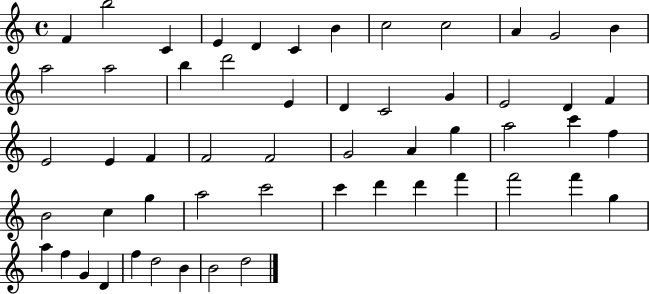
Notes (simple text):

F4/q B5/h C4/q E4/q D4/q C4/q B4/q C5/h C5/h A4/q G4/h B4/q A5/h A5/h B5/q D6/h E4/q D4/q C4/h G4/q E4/h D4/q F4/q E4/h E4/q F4/q F4/h F4/h G4/h A4/q G5/q A5/h C6/q F5/q B4/h C5/q G5/q A5/h C6/h C6/q D6/q D6/q F6/q F6/h F6/q G5/q A5/q F5/q G4/q D4/q F5/q D5/h B4/q B4/h D5/h